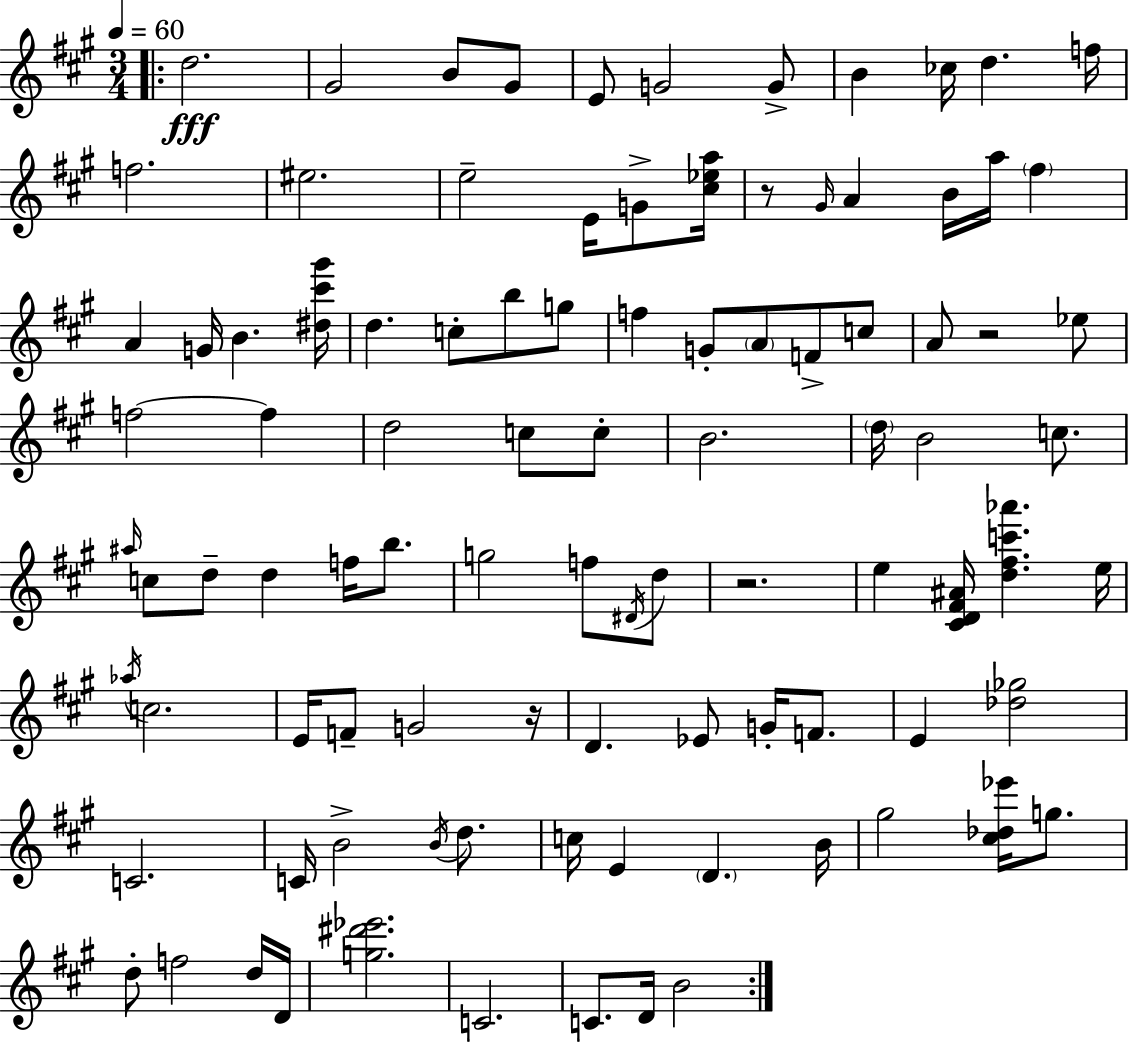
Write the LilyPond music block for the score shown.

{
  \clef treble
  \numericTimeSignature
  \time 3/4
  \key a \major
  \tempo 4 = 60
  \repeat volta 2 { \bar ".|:" d''2.\fff | gis'2 b'8 gis'8 | e'8 g'2 g'8-> | b'4 ces''16 d''4. f''16 | \break f''2. | eis''2. | e''2-- e'16 g'8-> <cis'' ees'' a''>16 | r8 \grace { gis'16 } a'4 b'16 a''16 \parenthesize fis''4 | \break a'4 g'16 b'4. <dis'' cis''' gis'''>16 | d''4. c''8-. b''8 g''8 | f''4 g'8-. \parenthesize a'8 f'8-> c''8 | a'8 r2 ees''8 | \break f''2~ f''4 | d''2 c''8 c''8-. | b'2. | \parenthesize d''16 b'2 c''8. | \break \grace { ais''16 } c''8 d''8-- d''4 f''16 b''8. | g''2 f''8 \acciaccatura { dis'16 } d''8 | r2. | e''4 <cis' d' fis' ais'>16 <d'' fis'' c''' aes'''>4. e''16 | \break \acciaccatura { aes''16 } c''2. | e'16 f'8-- g'2 r16 | d'4. ees'8 g'16-. f'8. | e'4 <des'' ges''>2 | \break c'2. | c'16 b'2-> \acciaccatura { b'16 } d''8. | c''16 e'4 \parenthesize d'4. b'16 | gis''2 <cis'' des'' ees'''>16 g''8. | \break d''8-. f''2 d''16 d'16 | <g'' dis''' ees'''>2. | c'2. | c'8. d'16 b'2 | \break }
}